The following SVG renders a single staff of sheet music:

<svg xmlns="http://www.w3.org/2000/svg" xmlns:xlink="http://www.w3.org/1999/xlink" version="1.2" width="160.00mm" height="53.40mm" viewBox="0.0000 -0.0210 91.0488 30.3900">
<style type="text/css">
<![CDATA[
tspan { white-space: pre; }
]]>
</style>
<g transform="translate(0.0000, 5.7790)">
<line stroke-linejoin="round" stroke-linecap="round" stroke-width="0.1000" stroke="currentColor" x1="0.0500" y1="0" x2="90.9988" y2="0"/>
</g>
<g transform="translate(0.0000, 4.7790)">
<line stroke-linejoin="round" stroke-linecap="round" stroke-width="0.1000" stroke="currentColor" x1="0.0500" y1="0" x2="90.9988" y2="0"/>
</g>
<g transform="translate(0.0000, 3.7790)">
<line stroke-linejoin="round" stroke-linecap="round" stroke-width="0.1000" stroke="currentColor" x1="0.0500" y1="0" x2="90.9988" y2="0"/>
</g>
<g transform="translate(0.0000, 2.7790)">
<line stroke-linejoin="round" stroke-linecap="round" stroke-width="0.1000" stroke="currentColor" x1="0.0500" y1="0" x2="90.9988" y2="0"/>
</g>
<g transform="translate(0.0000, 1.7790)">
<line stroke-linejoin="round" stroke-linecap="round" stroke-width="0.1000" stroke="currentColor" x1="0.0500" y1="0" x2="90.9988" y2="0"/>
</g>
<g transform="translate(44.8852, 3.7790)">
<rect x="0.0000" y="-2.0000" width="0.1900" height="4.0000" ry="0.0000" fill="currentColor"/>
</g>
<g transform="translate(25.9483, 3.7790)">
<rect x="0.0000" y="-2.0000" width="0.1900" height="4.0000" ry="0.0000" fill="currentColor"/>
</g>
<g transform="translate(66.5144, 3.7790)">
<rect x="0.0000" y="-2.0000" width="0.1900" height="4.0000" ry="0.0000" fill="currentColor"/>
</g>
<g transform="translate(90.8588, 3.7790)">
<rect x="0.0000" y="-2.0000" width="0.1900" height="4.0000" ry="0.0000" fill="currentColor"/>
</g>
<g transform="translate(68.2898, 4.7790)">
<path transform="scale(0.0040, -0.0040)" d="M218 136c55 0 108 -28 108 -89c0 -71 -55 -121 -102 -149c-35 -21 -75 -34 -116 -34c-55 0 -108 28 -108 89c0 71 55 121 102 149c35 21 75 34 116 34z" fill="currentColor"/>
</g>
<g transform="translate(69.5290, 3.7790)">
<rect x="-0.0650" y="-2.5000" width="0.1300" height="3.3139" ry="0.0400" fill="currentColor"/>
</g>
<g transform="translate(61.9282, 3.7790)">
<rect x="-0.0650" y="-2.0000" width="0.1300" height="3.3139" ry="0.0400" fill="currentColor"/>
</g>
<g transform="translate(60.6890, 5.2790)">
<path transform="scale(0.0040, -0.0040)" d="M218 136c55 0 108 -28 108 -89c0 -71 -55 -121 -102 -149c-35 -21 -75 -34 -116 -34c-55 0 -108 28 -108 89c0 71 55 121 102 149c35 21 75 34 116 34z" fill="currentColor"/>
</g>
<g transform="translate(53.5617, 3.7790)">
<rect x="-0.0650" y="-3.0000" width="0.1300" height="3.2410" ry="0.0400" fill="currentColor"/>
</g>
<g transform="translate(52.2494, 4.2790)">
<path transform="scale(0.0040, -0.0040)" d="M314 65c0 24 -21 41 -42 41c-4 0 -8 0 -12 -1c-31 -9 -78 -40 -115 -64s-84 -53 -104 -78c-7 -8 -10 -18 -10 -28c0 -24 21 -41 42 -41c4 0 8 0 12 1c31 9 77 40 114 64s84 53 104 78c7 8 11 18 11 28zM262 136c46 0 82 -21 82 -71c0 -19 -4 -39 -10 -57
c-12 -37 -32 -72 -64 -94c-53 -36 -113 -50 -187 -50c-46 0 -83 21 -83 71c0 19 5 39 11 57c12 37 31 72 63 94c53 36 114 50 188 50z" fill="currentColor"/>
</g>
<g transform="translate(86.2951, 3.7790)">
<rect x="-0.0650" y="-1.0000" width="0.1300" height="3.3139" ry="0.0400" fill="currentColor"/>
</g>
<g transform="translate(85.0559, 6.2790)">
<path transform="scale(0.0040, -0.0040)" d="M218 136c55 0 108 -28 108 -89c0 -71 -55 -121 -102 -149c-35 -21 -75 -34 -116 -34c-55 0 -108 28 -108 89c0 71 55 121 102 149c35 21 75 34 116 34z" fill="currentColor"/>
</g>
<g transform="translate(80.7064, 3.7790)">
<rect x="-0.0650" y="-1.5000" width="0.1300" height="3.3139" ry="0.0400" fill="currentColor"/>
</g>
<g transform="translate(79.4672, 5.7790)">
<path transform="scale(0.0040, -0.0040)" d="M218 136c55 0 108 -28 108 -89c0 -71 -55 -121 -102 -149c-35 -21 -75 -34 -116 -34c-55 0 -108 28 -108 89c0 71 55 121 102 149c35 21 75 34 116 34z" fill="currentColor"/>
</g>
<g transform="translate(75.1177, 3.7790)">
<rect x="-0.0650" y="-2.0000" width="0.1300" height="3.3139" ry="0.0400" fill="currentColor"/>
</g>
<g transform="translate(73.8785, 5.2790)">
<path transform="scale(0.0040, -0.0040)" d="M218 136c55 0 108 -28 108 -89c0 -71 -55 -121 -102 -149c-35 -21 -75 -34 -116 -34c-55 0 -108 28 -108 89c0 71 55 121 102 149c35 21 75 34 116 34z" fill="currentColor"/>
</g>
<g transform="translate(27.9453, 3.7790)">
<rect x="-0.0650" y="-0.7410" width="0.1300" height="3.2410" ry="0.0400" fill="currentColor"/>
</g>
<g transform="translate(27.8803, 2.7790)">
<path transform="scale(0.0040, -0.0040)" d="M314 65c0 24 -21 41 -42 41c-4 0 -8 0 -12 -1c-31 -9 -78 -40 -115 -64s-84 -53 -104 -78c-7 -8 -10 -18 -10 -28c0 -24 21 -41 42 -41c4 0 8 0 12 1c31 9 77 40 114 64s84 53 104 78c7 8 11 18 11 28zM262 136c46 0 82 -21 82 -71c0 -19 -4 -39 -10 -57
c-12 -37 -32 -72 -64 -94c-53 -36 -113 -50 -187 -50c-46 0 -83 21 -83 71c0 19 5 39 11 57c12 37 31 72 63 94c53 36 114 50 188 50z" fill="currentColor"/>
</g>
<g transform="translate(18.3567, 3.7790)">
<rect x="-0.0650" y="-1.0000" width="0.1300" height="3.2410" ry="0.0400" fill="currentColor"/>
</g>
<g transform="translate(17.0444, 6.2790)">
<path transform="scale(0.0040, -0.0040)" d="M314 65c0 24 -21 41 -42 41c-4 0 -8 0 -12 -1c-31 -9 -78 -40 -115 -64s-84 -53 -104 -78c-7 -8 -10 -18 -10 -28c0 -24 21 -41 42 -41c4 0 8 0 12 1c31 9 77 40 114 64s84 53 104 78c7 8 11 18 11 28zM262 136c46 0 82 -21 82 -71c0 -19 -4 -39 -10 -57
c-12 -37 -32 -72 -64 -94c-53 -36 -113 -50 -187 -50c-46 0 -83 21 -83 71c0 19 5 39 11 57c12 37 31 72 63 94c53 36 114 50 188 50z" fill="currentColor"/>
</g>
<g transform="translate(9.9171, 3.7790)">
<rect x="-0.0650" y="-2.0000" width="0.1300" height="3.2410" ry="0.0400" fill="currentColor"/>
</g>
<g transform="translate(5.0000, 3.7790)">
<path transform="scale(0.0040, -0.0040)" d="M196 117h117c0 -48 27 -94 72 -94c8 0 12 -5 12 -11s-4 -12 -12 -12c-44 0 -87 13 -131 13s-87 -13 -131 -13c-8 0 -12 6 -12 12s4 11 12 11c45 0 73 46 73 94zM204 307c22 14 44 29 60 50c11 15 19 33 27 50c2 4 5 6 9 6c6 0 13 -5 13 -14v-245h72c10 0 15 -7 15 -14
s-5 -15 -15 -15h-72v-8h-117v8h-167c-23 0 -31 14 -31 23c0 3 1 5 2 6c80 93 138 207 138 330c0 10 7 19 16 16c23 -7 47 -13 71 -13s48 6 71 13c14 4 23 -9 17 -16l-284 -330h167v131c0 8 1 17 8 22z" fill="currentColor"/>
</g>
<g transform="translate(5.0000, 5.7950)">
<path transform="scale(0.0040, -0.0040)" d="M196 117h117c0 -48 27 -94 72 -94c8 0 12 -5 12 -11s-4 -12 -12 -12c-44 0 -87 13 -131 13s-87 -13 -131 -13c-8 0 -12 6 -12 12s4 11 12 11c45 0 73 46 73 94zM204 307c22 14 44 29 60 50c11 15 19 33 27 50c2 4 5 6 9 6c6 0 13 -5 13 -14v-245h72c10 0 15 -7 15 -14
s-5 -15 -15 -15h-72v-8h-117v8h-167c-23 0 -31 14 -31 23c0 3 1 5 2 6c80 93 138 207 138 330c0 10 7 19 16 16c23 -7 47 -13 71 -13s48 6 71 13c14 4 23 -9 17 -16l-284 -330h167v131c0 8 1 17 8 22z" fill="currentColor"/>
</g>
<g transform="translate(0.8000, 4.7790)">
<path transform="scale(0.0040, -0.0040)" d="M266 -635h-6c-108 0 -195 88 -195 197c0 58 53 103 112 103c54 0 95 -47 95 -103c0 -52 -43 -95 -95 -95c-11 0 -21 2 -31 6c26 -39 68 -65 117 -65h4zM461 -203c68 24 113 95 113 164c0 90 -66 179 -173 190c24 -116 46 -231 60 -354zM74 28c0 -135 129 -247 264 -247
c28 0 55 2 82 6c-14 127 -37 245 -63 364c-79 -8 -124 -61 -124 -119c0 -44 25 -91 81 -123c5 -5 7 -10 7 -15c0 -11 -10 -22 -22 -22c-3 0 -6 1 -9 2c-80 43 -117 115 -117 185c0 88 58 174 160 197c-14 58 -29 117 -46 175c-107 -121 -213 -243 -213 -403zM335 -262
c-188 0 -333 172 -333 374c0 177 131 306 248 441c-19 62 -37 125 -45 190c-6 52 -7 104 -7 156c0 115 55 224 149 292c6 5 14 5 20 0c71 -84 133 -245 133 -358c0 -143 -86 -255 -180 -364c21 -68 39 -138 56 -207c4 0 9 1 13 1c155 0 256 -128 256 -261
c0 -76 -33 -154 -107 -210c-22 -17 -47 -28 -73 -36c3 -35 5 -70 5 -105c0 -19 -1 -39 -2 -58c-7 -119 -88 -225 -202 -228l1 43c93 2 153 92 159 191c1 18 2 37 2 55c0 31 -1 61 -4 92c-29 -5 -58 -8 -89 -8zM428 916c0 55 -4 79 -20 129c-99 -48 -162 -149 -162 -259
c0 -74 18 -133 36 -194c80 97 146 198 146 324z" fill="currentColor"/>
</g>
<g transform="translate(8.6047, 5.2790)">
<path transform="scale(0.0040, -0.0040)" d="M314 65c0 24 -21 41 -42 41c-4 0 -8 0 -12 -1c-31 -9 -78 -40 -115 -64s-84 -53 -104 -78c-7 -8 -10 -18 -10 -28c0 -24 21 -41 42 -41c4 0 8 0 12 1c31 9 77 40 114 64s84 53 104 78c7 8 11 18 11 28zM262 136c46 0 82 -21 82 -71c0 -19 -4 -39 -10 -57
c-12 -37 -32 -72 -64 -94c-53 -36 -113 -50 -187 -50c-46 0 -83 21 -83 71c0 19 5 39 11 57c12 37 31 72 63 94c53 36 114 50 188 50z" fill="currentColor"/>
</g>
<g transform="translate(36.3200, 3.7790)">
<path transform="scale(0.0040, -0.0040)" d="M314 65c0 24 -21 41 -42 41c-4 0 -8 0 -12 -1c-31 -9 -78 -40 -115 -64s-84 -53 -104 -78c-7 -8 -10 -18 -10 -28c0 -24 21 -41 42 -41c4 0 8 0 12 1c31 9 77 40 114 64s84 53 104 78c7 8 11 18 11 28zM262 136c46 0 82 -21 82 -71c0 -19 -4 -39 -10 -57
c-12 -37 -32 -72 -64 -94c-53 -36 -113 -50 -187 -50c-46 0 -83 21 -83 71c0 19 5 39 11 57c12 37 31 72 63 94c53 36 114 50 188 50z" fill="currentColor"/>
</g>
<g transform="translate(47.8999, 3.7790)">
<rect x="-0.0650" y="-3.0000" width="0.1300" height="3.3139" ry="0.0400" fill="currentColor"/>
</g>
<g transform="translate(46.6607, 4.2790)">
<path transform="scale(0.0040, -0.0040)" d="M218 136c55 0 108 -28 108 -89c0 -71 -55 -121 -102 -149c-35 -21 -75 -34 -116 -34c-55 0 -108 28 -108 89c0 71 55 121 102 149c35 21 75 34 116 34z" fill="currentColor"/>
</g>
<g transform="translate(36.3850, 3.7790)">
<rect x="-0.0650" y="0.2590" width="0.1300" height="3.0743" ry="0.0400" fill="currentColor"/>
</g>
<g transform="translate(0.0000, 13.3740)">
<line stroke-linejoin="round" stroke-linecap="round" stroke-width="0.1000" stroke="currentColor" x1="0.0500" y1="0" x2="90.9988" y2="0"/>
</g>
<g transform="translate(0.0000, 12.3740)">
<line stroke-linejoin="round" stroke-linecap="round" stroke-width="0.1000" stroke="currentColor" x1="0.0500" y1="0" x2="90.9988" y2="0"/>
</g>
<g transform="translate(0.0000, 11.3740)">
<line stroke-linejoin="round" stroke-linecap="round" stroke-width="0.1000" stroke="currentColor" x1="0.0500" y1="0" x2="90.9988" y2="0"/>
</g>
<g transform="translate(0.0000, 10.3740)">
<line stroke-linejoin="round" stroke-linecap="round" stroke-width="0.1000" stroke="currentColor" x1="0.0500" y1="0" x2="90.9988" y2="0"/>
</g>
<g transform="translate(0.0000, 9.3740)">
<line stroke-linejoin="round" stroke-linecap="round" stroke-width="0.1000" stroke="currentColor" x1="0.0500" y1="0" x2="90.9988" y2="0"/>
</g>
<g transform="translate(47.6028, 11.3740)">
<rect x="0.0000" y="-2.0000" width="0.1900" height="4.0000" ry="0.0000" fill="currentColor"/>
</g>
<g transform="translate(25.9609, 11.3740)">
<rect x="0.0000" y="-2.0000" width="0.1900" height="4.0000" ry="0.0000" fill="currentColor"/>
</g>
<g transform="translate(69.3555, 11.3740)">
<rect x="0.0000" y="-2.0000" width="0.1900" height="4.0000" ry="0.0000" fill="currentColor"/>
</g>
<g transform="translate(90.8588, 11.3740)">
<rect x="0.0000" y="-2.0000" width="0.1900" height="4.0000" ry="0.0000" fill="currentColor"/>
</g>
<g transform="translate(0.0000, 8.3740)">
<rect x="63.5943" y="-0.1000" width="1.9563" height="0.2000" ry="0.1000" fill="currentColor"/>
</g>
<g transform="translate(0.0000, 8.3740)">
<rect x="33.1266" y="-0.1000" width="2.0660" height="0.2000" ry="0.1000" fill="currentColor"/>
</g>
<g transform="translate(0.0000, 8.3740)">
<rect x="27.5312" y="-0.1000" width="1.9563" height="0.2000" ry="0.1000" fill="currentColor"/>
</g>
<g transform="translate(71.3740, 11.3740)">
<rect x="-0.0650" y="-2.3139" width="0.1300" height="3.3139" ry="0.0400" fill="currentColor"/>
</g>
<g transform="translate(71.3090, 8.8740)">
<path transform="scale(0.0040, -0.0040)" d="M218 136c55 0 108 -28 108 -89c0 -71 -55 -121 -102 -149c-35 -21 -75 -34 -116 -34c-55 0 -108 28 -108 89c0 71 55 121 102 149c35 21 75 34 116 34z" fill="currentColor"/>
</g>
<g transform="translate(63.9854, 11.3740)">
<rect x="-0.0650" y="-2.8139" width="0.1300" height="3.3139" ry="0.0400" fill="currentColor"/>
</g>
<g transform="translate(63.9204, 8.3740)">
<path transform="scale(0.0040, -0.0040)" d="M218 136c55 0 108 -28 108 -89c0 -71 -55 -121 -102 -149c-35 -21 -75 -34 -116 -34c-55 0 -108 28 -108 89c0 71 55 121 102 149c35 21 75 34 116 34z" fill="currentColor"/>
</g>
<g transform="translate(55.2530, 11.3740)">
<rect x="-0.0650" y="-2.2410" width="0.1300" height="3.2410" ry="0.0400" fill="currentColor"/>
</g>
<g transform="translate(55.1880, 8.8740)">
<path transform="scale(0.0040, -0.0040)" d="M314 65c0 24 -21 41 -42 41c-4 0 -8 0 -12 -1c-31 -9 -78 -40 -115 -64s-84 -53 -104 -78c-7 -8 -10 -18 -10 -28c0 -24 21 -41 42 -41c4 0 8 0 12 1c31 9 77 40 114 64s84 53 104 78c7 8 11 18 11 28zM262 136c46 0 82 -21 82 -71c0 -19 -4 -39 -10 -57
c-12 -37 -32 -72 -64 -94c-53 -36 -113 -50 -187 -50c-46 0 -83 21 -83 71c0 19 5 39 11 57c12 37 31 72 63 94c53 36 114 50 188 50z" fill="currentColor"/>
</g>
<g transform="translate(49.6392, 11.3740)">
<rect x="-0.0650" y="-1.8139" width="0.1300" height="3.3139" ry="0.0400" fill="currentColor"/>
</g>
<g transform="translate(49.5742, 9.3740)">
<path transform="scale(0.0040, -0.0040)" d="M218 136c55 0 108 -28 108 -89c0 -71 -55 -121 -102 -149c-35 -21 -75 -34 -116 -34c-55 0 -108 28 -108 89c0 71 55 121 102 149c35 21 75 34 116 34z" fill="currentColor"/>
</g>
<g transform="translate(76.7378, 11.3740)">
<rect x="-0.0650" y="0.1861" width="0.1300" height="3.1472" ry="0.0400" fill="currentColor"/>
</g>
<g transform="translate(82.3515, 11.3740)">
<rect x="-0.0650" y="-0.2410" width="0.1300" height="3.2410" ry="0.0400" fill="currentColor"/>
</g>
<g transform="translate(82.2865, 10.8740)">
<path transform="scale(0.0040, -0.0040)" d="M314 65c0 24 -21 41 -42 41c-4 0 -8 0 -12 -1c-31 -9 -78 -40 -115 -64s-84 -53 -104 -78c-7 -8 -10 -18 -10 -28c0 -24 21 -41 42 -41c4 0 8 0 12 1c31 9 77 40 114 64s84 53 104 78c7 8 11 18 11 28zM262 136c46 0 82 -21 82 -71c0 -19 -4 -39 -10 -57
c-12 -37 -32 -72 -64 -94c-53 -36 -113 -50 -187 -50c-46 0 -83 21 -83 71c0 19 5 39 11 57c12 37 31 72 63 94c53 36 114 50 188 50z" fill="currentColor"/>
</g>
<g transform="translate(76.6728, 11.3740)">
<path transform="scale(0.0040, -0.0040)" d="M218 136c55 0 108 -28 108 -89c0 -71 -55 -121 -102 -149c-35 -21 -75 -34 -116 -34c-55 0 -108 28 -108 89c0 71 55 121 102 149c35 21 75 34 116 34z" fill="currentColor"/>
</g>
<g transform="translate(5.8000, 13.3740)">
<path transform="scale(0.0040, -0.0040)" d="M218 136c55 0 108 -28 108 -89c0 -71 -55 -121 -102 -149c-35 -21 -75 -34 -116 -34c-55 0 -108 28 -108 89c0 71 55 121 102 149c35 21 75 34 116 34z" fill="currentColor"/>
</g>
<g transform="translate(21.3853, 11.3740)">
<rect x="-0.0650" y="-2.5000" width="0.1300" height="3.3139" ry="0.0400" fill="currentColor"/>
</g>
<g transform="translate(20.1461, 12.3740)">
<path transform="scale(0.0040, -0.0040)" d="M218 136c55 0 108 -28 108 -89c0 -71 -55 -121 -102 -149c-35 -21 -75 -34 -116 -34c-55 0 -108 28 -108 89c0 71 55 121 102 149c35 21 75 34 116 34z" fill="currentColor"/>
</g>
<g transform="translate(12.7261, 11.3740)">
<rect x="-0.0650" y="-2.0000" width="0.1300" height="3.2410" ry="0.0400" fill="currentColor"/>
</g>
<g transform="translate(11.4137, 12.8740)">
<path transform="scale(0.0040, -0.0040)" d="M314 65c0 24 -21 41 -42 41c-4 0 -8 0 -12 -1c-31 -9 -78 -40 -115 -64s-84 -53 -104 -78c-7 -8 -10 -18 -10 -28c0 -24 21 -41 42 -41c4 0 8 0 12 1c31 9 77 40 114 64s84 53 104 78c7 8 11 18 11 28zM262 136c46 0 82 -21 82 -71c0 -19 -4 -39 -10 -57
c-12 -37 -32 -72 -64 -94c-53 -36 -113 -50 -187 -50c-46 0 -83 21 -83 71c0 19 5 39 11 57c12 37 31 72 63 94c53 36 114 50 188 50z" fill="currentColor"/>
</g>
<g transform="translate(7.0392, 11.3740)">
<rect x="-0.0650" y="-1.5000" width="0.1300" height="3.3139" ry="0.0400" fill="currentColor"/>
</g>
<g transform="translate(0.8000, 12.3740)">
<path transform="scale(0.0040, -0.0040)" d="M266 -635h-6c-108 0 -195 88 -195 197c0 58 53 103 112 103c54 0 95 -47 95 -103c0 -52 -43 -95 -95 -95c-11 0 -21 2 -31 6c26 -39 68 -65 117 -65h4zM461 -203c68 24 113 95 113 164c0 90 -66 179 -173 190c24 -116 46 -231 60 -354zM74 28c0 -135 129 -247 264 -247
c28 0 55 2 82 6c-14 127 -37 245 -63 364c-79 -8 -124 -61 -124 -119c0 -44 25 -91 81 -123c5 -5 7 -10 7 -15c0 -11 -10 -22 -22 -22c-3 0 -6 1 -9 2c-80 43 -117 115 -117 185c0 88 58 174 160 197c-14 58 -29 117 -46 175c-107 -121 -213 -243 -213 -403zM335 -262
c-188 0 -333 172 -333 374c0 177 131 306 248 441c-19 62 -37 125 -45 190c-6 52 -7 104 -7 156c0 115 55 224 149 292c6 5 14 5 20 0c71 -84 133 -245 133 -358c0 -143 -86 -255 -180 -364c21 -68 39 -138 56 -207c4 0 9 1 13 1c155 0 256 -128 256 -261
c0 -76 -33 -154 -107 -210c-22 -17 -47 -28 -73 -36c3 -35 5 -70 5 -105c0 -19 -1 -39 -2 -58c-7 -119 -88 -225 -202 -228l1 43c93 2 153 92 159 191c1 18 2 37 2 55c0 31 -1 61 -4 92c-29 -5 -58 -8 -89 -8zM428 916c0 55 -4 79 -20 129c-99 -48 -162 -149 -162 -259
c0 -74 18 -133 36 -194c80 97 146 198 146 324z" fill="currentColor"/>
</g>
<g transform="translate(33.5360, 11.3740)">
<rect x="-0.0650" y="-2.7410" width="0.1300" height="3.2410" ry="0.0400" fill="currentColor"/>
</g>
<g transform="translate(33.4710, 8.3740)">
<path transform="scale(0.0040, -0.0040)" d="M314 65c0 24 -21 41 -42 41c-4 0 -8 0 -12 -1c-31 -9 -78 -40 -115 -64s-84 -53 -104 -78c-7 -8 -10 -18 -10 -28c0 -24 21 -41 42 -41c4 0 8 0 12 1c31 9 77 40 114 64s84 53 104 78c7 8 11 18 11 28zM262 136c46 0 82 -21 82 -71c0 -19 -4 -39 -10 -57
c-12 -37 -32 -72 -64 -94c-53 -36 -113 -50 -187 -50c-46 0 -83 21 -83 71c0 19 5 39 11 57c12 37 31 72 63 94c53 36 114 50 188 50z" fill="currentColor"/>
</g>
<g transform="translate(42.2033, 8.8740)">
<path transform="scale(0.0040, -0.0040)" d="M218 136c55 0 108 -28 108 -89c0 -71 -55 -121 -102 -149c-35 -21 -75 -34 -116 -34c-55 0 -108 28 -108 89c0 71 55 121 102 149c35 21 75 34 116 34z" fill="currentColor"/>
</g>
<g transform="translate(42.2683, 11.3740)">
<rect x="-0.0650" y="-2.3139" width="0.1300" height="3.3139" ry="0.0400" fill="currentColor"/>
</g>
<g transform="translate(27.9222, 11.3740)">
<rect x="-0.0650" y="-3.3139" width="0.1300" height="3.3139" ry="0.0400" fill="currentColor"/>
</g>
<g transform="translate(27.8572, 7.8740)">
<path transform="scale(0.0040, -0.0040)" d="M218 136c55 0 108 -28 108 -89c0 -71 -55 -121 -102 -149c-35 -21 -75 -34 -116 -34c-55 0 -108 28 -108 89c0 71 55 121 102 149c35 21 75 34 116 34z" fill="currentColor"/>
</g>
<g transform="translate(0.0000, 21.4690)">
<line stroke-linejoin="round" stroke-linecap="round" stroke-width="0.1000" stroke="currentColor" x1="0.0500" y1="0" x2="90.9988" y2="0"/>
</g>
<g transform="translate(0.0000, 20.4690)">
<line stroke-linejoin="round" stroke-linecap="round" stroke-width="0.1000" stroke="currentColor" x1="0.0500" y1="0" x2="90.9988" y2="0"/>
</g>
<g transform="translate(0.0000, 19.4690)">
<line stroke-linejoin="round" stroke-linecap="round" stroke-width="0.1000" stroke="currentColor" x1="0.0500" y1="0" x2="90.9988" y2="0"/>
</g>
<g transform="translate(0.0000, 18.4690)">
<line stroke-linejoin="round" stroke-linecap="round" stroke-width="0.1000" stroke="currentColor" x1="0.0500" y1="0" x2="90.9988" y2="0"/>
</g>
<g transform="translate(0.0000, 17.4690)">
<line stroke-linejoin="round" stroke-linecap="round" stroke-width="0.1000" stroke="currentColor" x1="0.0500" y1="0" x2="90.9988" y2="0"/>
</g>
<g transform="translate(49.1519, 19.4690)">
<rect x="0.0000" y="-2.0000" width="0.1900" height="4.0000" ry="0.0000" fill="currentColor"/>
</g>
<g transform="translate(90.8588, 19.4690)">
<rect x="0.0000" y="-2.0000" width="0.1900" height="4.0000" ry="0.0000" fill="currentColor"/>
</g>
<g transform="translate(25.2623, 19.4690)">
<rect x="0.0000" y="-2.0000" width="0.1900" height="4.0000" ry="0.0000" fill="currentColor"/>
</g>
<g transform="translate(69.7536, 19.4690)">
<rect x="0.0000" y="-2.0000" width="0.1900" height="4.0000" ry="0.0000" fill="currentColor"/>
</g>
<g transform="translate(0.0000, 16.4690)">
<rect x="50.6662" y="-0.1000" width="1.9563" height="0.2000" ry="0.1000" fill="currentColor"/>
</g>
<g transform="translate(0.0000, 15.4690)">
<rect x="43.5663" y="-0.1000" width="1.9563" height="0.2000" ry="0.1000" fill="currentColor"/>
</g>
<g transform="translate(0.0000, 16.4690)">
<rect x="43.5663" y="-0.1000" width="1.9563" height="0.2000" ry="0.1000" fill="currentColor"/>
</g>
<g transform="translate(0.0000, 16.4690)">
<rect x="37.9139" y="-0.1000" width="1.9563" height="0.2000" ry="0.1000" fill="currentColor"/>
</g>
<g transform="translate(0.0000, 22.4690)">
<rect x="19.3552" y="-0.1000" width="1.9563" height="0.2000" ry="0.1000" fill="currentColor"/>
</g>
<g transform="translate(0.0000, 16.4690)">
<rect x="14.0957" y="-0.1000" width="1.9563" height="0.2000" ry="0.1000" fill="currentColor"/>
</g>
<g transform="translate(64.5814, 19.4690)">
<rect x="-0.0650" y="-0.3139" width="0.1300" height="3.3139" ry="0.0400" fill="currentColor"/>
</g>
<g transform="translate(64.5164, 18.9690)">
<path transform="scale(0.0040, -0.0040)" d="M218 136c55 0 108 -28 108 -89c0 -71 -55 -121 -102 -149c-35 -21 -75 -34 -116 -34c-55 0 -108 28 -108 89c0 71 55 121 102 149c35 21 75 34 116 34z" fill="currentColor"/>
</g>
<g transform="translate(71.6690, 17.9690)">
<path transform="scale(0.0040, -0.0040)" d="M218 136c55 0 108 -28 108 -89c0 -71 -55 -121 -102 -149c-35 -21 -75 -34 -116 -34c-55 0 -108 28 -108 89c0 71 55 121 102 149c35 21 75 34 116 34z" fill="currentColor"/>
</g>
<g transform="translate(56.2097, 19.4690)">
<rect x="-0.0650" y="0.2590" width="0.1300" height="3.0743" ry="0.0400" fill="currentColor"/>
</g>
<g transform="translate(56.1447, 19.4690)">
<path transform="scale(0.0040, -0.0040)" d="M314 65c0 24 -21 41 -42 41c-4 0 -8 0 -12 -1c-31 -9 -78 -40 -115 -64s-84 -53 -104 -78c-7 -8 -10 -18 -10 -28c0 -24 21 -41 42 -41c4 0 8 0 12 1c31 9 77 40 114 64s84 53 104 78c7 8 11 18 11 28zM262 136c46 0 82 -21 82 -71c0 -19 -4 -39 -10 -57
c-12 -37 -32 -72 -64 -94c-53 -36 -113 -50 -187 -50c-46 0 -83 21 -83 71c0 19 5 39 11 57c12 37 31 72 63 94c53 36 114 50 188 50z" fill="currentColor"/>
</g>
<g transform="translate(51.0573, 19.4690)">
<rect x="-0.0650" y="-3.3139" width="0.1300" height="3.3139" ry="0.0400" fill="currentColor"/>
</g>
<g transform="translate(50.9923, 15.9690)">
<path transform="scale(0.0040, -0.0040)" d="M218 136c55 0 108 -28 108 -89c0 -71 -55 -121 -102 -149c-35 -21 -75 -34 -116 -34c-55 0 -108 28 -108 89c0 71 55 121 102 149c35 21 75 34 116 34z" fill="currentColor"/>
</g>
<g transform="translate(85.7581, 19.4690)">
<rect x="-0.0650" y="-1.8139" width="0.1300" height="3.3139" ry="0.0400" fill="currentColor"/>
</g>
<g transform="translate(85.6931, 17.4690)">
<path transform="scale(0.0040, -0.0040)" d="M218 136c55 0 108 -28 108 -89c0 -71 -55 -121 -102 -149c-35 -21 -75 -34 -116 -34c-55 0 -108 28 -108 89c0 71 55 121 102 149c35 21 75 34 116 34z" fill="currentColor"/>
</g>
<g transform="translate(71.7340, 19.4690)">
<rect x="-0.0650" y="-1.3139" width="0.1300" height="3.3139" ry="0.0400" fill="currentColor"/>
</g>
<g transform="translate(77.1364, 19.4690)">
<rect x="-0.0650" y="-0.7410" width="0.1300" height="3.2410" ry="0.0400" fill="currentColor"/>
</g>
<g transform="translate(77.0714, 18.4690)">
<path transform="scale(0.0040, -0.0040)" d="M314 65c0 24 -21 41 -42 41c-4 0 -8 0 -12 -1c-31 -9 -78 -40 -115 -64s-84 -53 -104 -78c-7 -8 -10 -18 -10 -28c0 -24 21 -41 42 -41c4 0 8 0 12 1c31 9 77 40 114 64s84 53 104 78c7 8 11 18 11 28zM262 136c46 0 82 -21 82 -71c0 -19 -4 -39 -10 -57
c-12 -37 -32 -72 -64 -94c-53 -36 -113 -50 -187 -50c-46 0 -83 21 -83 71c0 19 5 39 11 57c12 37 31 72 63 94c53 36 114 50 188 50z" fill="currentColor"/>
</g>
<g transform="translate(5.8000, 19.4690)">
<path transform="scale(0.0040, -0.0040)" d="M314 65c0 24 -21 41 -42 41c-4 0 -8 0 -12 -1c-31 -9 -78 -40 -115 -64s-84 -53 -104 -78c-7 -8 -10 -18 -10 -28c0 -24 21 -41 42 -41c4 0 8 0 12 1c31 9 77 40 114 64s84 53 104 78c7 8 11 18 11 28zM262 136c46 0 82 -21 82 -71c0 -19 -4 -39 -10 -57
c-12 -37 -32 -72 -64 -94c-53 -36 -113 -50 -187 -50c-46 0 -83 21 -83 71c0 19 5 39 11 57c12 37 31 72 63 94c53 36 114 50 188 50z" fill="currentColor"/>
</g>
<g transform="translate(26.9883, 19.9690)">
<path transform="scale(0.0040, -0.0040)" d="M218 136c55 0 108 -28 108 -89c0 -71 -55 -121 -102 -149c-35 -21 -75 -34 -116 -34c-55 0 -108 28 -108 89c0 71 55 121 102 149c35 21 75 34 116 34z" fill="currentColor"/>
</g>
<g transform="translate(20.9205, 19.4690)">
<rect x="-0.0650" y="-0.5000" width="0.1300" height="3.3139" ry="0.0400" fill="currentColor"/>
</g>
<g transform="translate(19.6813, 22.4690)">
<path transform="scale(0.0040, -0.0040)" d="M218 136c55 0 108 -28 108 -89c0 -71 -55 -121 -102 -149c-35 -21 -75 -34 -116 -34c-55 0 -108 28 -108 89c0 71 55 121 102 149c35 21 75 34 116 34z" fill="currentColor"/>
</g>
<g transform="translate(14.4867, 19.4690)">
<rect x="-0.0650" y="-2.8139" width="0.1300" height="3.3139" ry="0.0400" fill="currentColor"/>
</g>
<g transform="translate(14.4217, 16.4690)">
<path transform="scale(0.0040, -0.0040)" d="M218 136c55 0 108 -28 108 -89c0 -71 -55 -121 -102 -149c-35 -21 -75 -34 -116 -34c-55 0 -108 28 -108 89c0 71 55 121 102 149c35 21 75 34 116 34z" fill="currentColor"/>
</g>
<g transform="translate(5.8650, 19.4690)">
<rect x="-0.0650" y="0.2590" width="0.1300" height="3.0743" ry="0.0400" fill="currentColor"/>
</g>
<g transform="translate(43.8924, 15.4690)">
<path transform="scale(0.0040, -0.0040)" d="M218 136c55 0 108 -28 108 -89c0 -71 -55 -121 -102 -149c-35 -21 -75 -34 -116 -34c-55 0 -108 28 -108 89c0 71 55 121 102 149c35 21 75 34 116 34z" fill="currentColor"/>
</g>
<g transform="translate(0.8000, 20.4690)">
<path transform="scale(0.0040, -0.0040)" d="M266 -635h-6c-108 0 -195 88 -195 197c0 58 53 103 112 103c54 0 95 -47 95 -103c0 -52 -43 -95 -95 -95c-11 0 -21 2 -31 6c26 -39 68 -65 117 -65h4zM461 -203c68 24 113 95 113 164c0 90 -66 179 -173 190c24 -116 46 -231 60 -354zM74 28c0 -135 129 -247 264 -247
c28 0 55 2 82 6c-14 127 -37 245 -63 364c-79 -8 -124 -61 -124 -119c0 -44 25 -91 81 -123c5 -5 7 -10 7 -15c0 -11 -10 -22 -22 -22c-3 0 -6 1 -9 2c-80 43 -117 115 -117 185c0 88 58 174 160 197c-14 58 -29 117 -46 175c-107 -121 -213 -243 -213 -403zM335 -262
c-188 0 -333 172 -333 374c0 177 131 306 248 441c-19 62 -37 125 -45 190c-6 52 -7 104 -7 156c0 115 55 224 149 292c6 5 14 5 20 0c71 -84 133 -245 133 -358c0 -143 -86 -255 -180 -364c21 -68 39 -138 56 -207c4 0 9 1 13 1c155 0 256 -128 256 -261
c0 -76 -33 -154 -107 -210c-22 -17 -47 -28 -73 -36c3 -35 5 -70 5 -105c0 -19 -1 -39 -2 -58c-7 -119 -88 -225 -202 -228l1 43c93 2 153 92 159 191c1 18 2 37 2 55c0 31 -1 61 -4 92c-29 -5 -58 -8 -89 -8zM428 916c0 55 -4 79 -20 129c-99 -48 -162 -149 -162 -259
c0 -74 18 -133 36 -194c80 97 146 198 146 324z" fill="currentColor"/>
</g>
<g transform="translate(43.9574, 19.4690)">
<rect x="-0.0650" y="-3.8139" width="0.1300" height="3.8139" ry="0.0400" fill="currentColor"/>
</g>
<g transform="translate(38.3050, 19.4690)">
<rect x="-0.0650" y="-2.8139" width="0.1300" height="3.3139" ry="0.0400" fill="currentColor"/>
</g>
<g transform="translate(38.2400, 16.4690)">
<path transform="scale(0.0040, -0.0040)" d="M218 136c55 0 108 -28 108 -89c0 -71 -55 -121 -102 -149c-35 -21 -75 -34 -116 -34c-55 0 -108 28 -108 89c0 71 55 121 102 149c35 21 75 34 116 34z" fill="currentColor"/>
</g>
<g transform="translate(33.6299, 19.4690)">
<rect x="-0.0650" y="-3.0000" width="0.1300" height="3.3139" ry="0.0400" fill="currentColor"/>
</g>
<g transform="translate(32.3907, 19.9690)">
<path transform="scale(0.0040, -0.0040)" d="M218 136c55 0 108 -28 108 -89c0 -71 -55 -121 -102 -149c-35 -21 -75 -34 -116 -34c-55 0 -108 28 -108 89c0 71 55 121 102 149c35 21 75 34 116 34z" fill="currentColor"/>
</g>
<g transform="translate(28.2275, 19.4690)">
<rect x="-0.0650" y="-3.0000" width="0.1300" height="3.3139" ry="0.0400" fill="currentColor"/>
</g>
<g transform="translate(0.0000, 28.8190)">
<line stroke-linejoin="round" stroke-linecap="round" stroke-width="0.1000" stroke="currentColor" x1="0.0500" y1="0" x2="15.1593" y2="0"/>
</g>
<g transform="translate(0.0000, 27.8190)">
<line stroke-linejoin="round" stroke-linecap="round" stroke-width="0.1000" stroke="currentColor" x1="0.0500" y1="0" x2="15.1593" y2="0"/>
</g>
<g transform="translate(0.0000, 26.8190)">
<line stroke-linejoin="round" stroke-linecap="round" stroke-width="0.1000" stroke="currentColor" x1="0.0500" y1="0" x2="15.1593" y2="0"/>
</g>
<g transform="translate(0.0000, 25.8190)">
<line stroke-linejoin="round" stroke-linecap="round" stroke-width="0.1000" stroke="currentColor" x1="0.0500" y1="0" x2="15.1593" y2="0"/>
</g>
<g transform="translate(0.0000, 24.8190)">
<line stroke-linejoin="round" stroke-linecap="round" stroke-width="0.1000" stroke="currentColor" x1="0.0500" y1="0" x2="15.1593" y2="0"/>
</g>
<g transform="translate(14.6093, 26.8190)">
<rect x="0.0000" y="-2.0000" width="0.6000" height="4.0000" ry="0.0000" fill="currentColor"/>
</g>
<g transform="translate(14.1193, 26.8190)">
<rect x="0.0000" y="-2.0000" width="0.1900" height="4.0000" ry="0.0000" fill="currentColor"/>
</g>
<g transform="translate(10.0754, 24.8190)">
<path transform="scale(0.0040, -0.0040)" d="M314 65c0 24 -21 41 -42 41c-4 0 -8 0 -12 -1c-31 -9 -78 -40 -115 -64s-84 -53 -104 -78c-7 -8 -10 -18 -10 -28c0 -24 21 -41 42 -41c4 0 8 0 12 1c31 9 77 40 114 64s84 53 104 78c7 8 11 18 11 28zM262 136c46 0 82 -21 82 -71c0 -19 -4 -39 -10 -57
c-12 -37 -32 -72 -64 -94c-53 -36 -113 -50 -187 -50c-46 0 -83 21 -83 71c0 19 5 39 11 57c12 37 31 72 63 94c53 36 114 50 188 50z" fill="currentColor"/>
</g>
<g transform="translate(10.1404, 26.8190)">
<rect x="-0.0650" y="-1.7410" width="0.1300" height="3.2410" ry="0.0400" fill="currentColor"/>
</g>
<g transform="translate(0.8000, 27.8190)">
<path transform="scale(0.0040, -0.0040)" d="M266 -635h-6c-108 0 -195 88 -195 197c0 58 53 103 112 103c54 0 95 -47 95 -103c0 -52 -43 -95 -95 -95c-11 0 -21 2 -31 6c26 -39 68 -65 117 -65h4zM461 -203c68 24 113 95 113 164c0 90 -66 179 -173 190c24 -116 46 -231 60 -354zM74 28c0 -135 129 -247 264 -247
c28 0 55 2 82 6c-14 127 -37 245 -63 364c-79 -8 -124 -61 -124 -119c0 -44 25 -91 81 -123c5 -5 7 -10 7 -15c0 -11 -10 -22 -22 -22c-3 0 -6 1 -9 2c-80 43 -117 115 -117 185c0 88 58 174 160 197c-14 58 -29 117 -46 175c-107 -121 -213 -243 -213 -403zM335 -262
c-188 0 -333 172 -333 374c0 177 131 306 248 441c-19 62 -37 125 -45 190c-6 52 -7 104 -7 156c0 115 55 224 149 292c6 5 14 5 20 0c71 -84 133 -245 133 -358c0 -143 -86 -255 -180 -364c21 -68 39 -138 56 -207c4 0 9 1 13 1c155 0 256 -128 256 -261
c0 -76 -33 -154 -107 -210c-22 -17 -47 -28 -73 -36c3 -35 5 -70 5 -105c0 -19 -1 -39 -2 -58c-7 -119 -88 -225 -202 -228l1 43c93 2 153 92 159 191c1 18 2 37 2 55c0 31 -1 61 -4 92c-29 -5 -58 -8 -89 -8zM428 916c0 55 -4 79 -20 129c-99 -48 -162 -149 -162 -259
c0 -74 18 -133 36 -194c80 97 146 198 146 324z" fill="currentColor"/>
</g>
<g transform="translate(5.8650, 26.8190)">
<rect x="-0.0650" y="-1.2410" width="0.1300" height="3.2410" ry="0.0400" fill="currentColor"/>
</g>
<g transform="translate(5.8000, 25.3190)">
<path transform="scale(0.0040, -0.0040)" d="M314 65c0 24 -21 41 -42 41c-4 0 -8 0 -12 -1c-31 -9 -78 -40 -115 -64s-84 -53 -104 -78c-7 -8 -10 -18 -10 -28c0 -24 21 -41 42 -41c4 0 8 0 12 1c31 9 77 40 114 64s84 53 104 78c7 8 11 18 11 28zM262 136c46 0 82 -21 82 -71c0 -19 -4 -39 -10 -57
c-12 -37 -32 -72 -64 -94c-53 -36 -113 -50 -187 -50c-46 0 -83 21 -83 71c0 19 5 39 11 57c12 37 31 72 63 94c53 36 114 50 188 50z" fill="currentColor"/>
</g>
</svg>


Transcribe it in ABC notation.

X:1
T:
M:4/4
L:1/8
K:C
F4 D4 | d4 B4 | A2 A4 F2 | G2 F2 E2 D2 |
E2 F4 G2 | b2 a4 g2 | f2 g4 a2 | g2 B2 c4 |
B4 a2 C2 | A2 A2 a2 c'2 | b2 B4 c2 | e2 d4 f2 |
e4 f4 |]